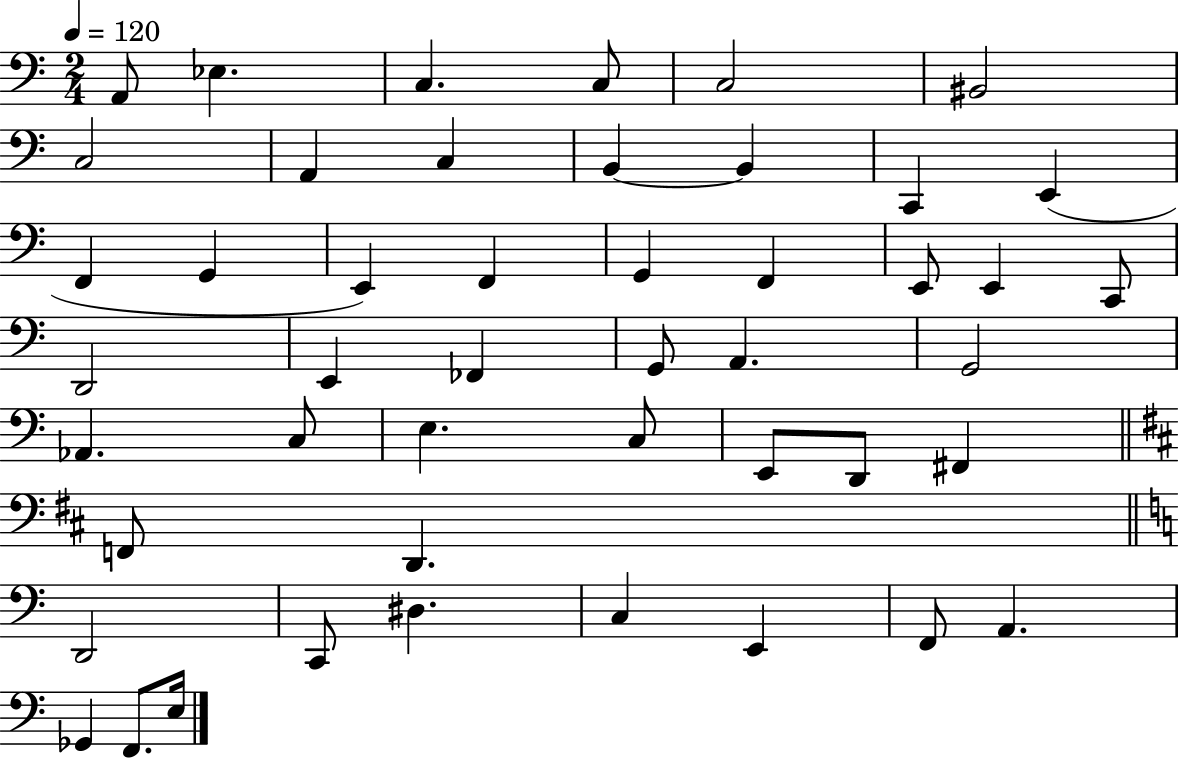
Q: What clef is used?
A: bass